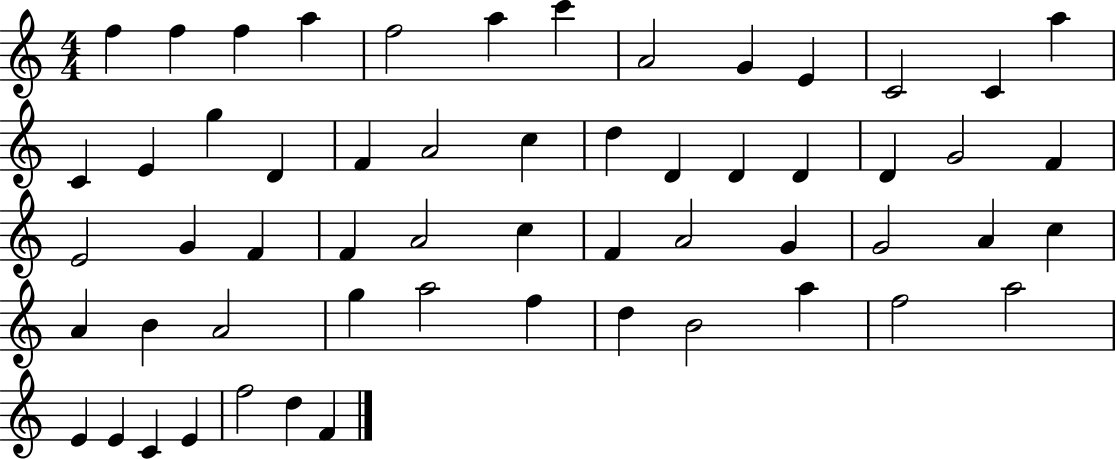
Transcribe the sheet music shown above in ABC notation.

X:1
T:
M:4/4
L:1/8
K:C
f2 f2 f2 a2 | f4 a2 c'2 | A4 G2 E2 | C4 C2 a2 |
C2 E2 g2 D2 | F2 A4 c2 | d2 D2 D2 D2 | D2 G4 F2 |
E4 G2 F2 | F2 A4 c2 | F2 A4 G2 | G4 A2 c2 |
A2 B2 A4 | g2 a4 f2 | d2 B4 a2 | f4 a4 |
E2 E2 C2 E2 | f4 d2 F2 |]